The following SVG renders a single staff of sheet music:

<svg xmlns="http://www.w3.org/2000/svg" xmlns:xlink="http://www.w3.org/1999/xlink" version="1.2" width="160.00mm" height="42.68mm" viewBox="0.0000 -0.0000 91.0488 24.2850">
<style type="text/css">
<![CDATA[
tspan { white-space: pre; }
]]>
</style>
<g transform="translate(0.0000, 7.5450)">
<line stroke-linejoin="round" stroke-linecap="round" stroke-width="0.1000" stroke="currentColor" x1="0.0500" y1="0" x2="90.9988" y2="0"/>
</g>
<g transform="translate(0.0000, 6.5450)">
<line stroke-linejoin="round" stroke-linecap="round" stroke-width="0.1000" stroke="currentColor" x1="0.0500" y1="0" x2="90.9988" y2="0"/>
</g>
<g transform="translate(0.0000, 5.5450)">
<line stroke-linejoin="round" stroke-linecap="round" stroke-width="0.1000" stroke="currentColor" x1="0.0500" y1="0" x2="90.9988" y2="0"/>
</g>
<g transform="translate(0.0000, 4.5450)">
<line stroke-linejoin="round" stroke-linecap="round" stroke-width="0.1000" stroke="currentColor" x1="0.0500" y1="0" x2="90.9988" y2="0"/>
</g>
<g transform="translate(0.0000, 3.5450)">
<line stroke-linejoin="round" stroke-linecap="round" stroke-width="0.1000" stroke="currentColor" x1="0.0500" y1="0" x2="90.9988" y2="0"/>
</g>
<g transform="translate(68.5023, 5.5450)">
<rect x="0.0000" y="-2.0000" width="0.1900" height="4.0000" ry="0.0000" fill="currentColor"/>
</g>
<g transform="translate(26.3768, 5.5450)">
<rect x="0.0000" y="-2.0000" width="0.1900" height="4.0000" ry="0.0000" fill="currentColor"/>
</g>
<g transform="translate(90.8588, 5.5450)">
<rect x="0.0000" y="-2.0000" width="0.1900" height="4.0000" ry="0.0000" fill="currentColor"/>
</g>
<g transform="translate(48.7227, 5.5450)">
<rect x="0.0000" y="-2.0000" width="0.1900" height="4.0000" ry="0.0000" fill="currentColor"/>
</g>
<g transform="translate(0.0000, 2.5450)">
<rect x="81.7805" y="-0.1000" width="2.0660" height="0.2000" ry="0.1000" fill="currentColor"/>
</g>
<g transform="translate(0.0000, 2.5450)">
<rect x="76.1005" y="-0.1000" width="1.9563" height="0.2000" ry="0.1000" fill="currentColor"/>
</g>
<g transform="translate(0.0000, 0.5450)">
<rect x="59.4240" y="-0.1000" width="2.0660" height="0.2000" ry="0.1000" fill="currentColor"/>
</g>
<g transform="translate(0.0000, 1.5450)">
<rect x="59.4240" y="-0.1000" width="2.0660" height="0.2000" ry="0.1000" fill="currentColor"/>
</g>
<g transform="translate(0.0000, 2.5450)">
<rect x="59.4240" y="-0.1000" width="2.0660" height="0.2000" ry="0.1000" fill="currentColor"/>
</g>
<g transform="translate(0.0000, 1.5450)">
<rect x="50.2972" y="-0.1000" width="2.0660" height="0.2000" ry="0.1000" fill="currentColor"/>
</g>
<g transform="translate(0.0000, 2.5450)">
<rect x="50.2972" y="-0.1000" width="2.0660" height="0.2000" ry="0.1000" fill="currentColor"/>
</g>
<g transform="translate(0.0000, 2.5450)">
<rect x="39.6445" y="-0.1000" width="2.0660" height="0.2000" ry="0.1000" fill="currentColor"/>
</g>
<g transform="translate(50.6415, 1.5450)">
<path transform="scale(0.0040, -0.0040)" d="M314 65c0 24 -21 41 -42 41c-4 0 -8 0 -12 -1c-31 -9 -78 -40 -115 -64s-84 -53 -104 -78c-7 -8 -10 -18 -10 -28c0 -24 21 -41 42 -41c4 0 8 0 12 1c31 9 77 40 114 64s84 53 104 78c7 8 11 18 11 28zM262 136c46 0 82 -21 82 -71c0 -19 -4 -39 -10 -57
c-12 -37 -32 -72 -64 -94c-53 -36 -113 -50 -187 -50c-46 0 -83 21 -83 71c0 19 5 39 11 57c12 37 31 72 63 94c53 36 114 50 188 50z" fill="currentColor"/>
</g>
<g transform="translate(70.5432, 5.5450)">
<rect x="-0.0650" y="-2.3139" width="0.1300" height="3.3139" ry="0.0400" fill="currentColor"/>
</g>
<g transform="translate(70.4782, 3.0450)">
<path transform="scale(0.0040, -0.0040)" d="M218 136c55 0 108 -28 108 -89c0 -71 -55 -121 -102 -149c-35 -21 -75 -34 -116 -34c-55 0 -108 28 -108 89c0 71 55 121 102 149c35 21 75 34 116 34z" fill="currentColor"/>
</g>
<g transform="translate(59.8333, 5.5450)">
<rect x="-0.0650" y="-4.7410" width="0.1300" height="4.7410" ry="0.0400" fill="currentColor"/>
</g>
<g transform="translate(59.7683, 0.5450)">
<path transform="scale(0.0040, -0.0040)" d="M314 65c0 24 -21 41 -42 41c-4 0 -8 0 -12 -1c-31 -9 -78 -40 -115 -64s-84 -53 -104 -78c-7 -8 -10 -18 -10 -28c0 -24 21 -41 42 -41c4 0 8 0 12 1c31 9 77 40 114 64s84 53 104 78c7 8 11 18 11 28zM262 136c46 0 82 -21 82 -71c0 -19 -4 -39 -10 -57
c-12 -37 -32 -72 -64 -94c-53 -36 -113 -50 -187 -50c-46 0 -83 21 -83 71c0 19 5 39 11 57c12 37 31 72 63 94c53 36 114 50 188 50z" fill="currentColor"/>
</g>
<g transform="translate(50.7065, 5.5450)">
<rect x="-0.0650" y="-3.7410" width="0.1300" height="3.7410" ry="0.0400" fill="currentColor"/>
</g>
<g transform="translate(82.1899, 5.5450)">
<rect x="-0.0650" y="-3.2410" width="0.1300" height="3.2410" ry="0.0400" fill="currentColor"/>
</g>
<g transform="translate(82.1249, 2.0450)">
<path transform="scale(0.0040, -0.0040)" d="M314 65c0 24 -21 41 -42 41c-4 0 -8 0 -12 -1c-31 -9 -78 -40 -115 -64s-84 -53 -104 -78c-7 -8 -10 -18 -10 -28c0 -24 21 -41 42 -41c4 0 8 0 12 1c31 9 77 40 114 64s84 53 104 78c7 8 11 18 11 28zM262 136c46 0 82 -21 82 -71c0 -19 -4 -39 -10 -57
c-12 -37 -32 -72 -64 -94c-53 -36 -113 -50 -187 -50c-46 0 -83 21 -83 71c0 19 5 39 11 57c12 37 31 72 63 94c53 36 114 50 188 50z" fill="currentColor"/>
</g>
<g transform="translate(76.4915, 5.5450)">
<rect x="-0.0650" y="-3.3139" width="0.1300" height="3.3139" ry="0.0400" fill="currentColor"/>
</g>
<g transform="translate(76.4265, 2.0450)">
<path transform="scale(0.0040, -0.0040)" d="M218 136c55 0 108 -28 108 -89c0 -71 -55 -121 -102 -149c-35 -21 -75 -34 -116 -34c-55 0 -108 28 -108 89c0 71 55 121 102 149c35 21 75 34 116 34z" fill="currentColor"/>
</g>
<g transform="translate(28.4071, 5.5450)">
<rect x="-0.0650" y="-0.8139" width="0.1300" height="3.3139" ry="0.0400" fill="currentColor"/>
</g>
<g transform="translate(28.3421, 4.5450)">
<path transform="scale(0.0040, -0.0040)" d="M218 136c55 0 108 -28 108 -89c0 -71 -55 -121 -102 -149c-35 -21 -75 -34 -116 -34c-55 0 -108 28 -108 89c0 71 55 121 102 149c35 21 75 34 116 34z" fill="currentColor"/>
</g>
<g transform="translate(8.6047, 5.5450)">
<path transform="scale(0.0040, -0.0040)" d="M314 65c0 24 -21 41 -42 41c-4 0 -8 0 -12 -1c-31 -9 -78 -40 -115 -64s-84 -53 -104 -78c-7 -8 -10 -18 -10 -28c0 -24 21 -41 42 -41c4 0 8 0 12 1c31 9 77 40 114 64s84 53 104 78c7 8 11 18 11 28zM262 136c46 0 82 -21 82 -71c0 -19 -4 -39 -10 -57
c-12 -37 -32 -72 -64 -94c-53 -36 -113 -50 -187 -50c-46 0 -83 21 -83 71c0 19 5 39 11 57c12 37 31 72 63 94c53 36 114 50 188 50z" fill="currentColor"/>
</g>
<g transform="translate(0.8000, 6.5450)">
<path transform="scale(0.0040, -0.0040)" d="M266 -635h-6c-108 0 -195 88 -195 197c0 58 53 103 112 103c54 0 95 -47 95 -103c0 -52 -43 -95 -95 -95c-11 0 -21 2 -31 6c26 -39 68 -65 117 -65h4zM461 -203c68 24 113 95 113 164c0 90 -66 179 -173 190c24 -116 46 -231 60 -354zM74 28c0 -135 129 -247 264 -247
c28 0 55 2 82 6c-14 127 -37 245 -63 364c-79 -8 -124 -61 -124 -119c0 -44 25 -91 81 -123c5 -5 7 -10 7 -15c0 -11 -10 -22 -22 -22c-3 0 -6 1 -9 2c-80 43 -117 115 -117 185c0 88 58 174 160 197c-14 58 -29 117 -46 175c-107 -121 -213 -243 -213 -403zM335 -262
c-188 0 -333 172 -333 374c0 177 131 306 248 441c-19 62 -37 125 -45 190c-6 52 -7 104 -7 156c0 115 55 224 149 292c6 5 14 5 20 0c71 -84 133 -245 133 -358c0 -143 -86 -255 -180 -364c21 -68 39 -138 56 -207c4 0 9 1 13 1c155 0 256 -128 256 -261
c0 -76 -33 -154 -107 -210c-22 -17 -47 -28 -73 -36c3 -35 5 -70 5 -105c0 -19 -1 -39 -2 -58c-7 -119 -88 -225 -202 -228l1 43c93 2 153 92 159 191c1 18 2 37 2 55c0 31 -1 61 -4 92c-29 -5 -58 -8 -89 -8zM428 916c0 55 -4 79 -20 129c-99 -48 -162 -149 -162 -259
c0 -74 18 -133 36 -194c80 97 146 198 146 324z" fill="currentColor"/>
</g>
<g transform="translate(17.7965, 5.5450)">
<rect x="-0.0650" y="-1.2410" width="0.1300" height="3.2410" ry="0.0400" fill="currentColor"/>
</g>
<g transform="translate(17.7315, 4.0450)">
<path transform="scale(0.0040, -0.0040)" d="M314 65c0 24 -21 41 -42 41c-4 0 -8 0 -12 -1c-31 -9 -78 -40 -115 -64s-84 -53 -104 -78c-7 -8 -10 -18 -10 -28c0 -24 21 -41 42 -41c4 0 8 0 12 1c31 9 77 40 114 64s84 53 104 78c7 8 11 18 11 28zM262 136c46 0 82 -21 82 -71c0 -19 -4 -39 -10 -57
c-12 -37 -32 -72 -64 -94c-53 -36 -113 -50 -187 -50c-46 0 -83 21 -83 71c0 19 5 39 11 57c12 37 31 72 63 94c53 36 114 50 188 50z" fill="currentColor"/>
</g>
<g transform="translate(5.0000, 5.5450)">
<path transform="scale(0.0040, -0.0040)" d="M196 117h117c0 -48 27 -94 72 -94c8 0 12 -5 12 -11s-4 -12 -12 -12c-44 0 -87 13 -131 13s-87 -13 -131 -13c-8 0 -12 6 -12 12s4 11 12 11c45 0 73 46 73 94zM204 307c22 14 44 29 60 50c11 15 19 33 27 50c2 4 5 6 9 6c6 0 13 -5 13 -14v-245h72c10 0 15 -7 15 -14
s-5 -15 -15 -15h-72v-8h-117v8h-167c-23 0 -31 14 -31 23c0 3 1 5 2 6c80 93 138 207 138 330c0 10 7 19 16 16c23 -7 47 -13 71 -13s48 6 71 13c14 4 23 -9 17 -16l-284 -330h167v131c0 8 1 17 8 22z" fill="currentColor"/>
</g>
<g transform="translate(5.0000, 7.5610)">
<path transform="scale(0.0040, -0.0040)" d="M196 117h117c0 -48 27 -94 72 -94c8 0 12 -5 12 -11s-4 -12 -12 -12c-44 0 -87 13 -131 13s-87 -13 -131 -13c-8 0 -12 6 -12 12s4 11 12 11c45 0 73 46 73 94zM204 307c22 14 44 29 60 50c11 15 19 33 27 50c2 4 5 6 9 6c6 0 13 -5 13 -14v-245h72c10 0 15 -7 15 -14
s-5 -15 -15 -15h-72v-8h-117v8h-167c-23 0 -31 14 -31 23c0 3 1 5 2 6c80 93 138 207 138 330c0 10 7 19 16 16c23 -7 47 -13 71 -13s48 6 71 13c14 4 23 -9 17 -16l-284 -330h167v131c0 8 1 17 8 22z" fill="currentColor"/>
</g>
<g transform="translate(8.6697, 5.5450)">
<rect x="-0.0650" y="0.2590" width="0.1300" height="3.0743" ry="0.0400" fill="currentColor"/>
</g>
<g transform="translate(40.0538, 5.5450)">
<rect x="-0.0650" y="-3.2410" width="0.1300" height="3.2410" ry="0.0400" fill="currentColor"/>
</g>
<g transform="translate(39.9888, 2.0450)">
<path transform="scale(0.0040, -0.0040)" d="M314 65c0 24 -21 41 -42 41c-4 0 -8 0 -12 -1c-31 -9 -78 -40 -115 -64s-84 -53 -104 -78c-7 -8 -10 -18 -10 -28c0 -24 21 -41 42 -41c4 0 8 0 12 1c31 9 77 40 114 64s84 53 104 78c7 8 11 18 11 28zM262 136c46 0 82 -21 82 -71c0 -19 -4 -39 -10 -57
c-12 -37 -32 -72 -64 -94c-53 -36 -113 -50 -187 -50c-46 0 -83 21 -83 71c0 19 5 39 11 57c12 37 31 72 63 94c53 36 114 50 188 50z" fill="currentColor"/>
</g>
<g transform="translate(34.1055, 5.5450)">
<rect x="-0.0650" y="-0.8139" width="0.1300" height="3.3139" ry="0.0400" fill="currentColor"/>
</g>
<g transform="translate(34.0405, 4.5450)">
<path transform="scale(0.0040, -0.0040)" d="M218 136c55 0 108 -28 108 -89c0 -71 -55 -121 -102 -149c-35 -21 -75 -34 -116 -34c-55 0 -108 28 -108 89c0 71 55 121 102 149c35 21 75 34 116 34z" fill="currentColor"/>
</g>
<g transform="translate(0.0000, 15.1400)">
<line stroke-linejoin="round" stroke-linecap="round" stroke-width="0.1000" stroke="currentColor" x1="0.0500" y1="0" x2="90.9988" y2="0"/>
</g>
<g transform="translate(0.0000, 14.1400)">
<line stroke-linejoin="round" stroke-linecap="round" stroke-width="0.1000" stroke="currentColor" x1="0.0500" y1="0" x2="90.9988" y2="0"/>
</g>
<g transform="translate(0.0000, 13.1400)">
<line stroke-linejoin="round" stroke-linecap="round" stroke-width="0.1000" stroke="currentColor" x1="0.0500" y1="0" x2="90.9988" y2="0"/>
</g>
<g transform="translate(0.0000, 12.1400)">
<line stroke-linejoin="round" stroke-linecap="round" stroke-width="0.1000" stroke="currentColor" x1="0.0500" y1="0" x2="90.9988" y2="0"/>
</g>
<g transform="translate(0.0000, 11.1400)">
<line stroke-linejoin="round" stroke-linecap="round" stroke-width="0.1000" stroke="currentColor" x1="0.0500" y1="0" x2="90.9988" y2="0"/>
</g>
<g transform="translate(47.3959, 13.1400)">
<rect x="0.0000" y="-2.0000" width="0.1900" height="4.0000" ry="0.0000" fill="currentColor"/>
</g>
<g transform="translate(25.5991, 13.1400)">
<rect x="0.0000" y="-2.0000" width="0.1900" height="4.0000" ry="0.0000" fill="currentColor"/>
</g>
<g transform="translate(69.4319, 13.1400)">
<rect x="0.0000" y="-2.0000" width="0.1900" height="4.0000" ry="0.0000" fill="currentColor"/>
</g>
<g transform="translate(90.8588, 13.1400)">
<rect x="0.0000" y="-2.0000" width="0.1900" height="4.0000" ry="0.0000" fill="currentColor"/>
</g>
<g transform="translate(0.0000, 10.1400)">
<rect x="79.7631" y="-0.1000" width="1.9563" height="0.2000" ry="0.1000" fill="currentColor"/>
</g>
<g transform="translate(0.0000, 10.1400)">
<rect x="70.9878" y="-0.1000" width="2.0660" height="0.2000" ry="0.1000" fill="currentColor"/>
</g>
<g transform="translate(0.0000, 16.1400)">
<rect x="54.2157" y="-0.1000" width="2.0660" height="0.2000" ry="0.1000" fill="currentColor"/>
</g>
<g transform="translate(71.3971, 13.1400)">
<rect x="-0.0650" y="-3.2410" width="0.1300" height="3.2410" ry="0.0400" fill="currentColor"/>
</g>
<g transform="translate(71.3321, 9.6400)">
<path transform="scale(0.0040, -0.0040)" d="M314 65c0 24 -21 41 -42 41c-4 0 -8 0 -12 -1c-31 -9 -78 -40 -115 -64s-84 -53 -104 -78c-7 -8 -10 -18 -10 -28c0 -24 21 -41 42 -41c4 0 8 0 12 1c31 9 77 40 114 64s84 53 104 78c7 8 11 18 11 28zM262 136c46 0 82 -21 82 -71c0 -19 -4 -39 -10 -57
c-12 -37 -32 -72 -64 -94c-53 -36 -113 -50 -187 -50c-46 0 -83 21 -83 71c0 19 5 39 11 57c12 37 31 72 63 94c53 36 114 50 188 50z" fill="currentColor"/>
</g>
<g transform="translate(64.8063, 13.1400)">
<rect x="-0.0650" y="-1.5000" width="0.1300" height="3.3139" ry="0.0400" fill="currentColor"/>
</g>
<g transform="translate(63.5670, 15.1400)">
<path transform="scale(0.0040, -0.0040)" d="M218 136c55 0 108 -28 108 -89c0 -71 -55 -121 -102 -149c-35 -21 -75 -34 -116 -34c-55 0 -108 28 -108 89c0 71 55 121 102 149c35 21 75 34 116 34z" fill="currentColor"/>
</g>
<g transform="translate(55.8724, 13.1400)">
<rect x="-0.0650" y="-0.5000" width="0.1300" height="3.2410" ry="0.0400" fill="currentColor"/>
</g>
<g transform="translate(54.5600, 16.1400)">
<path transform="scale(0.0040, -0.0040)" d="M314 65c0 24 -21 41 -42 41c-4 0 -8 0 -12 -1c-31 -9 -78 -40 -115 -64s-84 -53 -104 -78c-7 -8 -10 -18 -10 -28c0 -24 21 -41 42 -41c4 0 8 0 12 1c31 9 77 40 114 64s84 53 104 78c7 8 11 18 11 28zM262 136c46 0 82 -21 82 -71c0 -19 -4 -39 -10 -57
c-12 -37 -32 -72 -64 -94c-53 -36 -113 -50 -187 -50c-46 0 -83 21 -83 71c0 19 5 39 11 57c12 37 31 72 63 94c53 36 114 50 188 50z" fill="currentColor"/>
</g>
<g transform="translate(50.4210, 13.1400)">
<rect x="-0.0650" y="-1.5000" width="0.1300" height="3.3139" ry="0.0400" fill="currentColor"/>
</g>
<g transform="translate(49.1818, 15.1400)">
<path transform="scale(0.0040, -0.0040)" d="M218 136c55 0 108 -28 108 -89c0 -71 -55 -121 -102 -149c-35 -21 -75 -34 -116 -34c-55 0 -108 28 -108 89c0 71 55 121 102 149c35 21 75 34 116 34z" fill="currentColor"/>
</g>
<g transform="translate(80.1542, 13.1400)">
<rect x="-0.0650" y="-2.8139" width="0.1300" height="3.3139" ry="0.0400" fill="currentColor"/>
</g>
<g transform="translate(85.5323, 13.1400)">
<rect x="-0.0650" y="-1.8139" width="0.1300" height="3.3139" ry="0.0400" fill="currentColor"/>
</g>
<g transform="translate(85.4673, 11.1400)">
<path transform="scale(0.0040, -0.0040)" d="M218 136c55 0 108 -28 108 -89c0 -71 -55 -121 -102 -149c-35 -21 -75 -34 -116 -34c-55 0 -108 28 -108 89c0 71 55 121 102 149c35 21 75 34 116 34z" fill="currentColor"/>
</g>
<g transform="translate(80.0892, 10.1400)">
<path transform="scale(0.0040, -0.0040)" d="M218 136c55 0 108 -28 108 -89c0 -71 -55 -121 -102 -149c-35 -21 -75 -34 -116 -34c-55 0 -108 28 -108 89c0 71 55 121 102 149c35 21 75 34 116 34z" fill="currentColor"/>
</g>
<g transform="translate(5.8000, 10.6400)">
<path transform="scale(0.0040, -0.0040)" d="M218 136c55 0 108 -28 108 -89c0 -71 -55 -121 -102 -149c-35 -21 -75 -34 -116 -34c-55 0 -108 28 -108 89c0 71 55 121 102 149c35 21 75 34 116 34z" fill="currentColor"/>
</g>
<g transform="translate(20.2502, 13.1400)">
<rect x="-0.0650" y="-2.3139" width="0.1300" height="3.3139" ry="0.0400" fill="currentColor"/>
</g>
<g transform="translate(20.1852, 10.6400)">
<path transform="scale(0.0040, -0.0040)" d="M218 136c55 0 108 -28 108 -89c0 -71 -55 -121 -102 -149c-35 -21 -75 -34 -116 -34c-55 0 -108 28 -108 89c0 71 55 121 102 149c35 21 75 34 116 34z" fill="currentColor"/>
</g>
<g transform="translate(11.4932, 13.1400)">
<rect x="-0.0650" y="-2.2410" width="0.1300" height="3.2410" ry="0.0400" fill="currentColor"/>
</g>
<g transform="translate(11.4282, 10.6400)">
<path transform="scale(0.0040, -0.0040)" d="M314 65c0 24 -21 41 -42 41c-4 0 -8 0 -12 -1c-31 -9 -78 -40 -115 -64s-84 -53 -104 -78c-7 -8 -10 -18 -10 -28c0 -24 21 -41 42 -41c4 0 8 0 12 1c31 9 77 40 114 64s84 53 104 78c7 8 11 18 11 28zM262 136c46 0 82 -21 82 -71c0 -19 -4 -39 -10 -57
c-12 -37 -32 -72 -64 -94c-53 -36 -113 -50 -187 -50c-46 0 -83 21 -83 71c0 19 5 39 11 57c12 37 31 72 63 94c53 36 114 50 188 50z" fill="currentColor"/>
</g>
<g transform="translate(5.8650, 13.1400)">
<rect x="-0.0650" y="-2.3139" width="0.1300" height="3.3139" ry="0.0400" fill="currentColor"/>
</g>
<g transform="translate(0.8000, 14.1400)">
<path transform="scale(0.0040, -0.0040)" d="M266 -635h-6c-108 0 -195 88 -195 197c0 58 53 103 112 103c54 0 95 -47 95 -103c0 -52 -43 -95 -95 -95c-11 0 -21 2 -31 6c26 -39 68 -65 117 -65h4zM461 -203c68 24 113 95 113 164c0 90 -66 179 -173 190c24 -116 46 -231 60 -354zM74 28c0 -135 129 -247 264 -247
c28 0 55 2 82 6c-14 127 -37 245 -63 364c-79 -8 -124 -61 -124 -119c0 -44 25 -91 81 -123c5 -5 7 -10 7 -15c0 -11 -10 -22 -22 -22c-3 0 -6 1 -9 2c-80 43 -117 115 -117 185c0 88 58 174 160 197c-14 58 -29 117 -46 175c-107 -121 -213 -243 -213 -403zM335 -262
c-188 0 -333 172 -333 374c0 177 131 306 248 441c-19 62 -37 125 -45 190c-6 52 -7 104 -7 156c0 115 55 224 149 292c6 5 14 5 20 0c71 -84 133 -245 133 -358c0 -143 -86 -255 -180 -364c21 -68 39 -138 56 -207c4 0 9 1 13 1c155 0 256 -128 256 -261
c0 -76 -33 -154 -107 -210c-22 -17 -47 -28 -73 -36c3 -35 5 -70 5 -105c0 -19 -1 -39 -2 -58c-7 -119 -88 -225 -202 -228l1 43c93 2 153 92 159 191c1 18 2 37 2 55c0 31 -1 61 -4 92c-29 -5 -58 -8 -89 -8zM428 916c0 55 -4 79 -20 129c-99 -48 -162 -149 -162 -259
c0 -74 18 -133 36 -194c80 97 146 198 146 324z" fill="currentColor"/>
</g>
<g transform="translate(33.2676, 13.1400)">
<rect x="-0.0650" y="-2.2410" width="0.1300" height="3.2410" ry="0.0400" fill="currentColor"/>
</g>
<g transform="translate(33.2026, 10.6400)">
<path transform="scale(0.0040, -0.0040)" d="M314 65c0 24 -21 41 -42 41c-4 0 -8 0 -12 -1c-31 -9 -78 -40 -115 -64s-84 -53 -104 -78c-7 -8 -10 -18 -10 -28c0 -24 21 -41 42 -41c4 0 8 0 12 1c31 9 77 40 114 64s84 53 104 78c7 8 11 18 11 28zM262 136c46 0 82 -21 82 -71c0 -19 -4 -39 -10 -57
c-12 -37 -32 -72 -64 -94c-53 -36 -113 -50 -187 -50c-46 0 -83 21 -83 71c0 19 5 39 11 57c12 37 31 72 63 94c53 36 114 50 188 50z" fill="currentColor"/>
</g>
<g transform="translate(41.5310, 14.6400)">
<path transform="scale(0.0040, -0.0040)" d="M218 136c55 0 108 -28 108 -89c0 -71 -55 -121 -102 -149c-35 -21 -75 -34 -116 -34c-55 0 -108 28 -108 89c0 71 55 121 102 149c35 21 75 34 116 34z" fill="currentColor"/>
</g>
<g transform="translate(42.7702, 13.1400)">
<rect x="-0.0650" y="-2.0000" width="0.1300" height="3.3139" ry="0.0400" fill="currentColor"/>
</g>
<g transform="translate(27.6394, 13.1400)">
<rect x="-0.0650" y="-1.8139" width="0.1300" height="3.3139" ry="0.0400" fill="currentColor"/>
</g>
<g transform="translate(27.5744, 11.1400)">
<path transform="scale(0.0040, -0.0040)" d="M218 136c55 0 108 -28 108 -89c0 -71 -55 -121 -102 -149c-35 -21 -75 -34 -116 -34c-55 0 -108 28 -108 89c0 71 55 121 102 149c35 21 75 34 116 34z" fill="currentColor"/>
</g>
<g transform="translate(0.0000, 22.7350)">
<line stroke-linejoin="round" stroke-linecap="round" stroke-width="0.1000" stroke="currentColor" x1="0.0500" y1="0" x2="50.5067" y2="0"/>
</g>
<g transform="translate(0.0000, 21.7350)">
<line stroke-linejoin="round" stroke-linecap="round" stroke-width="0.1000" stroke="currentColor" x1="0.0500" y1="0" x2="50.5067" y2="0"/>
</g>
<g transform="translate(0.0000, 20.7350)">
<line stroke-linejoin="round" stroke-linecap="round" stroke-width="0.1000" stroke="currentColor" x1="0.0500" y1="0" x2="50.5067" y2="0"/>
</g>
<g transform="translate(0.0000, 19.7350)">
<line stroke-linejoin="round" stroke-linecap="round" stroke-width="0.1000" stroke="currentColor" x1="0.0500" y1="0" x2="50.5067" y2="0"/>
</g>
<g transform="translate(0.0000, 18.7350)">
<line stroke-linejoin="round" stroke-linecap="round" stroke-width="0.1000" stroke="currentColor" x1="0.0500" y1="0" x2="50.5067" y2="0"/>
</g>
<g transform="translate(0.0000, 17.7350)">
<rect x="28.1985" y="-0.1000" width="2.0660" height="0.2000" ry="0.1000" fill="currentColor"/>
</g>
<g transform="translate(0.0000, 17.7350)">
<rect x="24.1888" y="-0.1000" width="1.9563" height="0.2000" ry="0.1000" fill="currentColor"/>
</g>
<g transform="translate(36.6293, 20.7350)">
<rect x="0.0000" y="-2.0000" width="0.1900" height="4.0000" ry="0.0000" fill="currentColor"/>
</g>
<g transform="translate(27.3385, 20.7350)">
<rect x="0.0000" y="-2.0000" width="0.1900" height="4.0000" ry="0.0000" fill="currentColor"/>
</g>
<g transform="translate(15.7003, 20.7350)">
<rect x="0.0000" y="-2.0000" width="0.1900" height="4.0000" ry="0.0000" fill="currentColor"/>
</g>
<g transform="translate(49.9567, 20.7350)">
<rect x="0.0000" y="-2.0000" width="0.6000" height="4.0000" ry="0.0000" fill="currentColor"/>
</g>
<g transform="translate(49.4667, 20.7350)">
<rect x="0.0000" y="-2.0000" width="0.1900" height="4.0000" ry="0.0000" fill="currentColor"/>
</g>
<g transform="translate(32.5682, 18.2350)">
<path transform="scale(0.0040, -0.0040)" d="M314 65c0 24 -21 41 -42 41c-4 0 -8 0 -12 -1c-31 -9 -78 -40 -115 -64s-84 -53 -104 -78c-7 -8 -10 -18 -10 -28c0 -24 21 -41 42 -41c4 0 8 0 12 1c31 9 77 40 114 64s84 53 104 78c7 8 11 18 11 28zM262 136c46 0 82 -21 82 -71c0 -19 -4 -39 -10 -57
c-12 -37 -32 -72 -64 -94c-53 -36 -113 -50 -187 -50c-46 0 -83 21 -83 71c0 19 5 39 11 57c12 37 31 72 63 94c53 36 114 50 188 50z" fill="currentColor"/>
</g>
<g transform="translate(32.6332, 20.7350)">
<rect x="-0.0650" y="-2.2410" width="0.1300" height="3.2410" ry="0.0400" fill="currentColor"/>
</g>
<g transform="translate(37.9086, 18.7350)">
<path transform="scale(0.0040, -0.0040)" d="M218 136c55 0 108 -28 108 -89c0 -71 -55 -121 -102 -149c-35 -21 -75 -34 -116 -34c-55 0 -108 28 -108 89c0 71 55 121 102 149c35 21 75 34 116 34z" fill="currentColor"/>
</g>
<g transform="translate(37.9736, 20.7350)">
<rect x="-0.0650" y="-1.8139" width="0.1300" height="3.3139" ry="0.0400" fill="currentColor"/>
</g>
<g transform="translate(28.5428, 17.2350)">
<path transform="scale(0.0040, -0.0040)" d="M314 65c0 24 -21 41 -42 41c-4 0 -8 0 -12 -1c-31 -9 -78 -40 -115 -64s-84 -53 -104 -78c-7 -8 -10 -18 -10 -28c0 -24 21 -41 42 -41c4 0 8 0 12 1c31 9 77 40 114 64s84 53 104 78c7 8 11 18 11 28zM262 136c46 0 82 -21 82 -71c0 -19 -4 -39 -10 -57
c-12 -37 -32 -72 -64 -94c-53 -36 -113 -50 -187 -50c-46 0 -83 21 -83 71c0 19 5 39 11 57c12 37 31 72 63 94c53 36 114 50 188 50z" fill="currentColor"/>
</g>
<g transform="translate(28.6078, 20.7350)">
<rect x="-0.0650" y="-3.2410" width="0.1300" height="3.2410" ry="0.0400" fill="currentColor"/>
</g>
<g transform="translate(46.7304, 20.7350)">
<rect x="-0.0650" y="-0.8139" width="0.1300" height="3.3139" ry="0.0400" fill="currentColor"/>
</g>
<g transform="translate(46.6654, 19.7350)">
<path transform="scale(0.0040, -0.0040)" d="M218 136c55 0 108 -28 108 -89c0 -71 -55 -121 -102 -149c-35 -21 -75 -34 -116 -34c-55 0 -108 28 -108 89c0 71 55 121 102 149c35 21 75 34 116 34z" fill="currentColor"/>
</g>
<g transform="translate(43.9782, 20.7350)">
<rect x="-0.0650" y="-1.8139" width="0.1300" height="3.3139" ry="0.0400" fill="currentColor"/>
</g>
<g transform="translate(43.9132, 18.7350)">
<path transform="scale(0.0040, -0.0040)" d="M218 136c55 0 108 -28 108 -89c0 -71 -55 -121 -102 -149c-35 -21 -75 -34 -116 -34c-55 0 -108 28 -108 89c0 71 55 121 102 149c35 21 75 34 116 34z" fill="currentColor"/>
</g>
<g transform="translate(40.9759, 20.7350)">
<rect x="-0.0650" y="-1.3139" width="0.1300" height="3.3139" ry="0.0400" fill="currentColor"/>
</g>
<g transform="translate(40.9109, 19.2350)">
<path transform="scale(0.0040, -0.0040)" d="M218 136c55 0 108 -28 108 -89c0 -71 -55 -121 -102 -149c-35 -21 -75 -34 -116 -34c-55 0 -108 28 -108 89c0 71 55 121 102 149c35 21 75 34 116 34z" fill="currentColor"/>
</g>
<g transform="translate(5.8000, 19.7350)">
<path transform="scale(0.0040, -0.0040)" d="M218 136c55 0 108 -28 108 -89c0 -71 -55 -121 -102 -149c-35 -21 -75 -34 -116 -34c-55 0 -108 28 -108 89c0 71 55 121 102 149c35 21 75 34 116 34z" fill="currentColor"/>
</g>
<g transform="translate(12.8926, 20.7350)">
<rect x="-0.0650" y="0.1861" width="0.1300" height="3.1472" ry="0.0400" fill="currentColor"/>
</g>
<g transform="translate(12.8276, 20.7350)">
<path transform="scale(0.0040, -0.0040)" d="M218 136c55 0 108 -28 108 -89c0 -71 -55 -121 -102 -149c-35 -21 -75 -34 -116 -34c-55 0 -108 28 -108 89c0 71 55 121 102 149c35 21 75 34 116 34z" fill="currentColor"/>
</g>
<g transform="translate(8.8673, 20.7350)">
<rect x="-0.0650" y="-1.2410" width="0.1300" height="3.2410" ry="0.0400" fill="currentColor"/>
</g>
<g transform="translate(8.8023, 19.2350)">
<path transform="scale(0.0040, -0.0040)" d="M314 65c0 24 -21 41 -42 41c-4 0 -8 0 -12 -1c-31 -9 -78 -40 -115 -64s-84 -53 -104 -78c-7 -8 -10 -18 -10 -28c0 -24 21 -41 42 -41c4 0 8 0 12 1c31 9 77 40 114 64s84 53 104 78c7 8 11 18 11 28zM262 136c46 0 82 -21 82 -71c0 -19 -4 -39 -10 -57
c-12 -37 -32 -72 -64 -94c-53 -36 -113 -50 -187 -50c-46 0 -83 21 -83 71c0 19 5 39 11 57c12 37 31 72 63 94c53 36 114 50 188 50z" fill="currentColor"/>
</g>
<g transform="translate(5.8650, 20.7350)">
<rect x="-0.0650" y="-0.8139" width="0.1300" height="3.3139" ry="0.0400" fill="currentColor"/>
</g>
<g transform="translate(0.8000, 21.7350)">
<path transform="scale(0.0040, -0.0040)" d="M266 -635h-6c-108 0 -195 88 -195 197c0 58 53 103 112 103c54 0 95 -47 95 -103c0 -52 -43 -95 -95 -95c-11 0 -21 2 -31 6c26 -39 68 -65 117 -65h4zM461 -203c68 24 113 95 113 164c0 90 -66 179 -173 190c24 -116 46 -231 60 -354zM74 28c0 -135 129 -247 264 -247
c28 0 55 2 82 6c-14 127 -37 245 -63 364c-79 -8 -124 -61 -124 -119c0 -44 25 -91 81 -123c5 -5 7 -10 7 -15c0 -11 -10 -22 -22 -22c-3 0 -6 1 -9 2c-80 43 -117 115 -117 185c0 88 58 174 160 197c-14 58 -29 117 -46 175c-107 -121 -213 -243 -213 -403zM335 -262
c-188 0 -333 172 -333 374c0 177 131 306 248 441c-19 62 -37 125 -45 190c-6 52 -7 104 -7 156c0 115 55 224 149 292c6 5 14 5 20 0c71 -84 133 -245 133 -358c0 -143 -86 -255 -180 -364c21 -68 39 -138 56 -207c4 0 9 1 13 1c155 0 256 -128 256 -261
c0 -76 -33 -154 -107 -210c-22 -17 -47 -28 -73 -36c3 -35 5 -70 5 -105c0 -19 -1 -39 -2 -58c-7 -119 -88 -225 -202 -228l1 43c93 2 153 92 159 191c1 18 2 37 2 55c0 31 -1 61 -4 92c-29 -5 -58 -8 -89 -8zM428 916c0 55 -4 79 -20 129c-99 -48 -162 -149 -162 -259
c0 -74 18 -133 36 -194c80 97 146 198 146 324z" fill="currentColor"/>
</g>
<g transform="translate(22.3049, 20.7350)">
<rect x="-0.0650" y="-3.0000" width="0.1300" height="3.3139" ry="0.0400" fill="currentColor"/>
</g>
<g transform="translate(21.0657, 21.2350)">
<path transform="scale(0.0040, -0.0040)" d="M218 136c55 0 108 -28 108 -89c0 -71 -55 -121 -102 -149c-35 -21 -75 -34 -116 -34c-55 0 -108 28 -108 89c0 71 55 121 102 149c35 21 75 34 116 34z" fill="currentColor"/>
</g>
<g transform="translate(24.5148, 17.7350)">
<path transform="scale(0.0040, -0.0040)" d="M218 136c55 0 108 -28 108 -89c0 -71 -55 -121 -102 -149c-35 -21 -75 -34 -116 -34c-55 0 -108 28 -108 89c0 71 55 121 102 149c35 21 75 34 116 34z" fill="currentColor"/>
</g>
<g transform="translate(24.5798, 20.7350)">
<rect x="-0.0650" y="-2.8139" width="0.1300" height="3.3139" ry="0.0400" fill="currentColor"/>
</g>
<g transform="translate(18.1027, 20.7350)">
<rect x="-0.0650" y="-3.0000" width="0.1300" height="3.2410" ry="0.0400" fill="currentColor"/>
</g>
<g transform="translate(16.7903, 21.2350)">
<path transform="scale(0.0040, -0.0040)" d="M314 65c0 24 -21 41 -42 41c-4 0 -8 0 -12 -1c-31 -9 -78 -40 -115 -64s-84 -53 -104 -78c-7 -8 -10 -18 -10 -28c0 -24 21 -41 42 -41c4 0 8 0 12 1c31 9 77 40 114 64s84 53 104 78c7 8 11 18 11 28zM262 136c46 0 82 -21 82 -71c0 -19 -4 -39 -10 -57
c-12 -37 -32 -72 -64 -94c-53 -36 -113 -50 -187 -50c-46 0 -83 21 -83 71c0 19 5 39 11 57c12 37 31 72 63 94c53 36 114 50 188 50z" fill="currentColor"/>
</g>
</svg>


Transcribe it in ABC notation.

X:1
T:
M:4/4
L:1/8
K:C
B4 e4 | d2 d2 b4 | c'4 e'4 | g2 b2 b4 |
g2 g4 g2 | f2 g4 F2 | E2 C4 E2 | b4 a2 f2 |
d2 e4 B2 | A4 A2 a2 | b4 g4 | f2 e2 f2 d2 |]